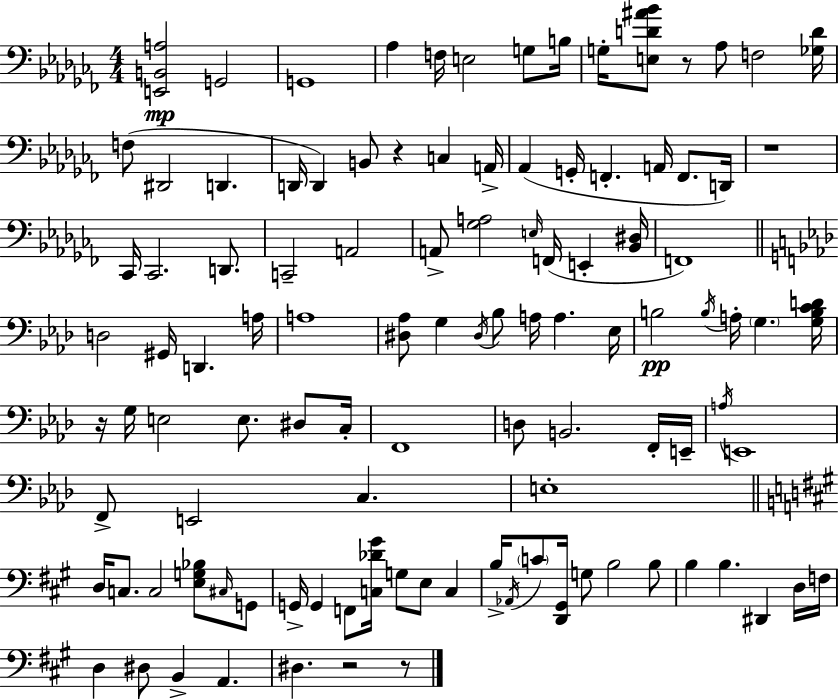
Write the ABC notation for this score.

X:1
T:
M:4/4
L:1/8
K:Abm clef=bass
!mp![=E,,=B,,=A,]4 =G,,4 | =G,,8 | A,2 =F,/2 =E,4 =G, =B,/2 | .=G,/2 [=E,=D^AB] z _A, =F,4 [_G,=D]/2 |
(=F, ^D,,4 =D,,3 | =D,,/2 =D,,2) =B,, z2 =C,2 !accent!=A,,/2 | (A,,2 .=G,,/2 .=F,,3 =A,,/2 =F,,3/2 =D,,/2) | z8 |
C,,/2 C,,6 =D,,3/2 | !tenuto!=C,,4 =A,,4 | !accent!=A,, [G,=A,]4 {=E,/2} (=F,,/2 .=E,,2 [B,,^D,]/2 | =F,,8) ||
K:Fm clef=bass
=D,4 ^G,,/2 =D,,3 =A,/2 | =A,8 | [^D,A,] G,2 {/^D,/2} B, =A,/2 =A,3 E,/2 | !pp!=B,4 {/=B,/2} .=A,/2 G,3 [G,=B,C=D]/2 |
z/2 G,/2 =E,4 =E,3/2 ^D, .C,/2 | F,,8 | =D, =B,,6 .F,,/2 !tenuto!=E,,/2 | {/=A,/2} =E,,8 |
!accent!F,, =E,,4 C,3 | .=E,8 ||
K:A clef=bass
D,/2 =C,3/2 =C,4 [E,=G,_B,] {^C,/2} =G,, | !accent!=G,,/2 =G,,2 =F,, [=C,_D^G]/2 =G, E, =C,2 | !accent!B,/2 {/_A,,/2} =C [D,,G,,]/2 =G, B,4 B, | B,2 B,3 ^D,,2 =D,/2 =F,/2 |
D,2 ^D, !accent!B,,2 A,,3 | ^D,3 z4 z |]